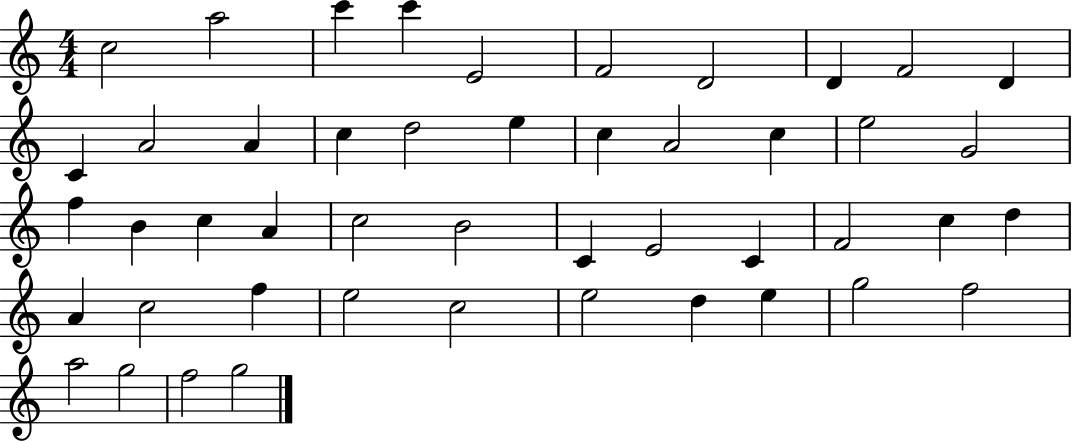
X:1
T:
M:4/4
L:1/8
K:C
c4 a4 | c'2 c'2 E4 | F4 D4 | D2 F4 D2 |
C2 A4 A2 | c2 d4 e2 | c2 A4 c2 | e4 G4 |
f2 B2 c2 A2 | c4 B4 | C2 E4 C2 | F4 c2 d2 |
A2 c4 f2 | e4 c4 | e4 d2 e2 | g4 f4 |
a4 g4 | f4 g4 |]